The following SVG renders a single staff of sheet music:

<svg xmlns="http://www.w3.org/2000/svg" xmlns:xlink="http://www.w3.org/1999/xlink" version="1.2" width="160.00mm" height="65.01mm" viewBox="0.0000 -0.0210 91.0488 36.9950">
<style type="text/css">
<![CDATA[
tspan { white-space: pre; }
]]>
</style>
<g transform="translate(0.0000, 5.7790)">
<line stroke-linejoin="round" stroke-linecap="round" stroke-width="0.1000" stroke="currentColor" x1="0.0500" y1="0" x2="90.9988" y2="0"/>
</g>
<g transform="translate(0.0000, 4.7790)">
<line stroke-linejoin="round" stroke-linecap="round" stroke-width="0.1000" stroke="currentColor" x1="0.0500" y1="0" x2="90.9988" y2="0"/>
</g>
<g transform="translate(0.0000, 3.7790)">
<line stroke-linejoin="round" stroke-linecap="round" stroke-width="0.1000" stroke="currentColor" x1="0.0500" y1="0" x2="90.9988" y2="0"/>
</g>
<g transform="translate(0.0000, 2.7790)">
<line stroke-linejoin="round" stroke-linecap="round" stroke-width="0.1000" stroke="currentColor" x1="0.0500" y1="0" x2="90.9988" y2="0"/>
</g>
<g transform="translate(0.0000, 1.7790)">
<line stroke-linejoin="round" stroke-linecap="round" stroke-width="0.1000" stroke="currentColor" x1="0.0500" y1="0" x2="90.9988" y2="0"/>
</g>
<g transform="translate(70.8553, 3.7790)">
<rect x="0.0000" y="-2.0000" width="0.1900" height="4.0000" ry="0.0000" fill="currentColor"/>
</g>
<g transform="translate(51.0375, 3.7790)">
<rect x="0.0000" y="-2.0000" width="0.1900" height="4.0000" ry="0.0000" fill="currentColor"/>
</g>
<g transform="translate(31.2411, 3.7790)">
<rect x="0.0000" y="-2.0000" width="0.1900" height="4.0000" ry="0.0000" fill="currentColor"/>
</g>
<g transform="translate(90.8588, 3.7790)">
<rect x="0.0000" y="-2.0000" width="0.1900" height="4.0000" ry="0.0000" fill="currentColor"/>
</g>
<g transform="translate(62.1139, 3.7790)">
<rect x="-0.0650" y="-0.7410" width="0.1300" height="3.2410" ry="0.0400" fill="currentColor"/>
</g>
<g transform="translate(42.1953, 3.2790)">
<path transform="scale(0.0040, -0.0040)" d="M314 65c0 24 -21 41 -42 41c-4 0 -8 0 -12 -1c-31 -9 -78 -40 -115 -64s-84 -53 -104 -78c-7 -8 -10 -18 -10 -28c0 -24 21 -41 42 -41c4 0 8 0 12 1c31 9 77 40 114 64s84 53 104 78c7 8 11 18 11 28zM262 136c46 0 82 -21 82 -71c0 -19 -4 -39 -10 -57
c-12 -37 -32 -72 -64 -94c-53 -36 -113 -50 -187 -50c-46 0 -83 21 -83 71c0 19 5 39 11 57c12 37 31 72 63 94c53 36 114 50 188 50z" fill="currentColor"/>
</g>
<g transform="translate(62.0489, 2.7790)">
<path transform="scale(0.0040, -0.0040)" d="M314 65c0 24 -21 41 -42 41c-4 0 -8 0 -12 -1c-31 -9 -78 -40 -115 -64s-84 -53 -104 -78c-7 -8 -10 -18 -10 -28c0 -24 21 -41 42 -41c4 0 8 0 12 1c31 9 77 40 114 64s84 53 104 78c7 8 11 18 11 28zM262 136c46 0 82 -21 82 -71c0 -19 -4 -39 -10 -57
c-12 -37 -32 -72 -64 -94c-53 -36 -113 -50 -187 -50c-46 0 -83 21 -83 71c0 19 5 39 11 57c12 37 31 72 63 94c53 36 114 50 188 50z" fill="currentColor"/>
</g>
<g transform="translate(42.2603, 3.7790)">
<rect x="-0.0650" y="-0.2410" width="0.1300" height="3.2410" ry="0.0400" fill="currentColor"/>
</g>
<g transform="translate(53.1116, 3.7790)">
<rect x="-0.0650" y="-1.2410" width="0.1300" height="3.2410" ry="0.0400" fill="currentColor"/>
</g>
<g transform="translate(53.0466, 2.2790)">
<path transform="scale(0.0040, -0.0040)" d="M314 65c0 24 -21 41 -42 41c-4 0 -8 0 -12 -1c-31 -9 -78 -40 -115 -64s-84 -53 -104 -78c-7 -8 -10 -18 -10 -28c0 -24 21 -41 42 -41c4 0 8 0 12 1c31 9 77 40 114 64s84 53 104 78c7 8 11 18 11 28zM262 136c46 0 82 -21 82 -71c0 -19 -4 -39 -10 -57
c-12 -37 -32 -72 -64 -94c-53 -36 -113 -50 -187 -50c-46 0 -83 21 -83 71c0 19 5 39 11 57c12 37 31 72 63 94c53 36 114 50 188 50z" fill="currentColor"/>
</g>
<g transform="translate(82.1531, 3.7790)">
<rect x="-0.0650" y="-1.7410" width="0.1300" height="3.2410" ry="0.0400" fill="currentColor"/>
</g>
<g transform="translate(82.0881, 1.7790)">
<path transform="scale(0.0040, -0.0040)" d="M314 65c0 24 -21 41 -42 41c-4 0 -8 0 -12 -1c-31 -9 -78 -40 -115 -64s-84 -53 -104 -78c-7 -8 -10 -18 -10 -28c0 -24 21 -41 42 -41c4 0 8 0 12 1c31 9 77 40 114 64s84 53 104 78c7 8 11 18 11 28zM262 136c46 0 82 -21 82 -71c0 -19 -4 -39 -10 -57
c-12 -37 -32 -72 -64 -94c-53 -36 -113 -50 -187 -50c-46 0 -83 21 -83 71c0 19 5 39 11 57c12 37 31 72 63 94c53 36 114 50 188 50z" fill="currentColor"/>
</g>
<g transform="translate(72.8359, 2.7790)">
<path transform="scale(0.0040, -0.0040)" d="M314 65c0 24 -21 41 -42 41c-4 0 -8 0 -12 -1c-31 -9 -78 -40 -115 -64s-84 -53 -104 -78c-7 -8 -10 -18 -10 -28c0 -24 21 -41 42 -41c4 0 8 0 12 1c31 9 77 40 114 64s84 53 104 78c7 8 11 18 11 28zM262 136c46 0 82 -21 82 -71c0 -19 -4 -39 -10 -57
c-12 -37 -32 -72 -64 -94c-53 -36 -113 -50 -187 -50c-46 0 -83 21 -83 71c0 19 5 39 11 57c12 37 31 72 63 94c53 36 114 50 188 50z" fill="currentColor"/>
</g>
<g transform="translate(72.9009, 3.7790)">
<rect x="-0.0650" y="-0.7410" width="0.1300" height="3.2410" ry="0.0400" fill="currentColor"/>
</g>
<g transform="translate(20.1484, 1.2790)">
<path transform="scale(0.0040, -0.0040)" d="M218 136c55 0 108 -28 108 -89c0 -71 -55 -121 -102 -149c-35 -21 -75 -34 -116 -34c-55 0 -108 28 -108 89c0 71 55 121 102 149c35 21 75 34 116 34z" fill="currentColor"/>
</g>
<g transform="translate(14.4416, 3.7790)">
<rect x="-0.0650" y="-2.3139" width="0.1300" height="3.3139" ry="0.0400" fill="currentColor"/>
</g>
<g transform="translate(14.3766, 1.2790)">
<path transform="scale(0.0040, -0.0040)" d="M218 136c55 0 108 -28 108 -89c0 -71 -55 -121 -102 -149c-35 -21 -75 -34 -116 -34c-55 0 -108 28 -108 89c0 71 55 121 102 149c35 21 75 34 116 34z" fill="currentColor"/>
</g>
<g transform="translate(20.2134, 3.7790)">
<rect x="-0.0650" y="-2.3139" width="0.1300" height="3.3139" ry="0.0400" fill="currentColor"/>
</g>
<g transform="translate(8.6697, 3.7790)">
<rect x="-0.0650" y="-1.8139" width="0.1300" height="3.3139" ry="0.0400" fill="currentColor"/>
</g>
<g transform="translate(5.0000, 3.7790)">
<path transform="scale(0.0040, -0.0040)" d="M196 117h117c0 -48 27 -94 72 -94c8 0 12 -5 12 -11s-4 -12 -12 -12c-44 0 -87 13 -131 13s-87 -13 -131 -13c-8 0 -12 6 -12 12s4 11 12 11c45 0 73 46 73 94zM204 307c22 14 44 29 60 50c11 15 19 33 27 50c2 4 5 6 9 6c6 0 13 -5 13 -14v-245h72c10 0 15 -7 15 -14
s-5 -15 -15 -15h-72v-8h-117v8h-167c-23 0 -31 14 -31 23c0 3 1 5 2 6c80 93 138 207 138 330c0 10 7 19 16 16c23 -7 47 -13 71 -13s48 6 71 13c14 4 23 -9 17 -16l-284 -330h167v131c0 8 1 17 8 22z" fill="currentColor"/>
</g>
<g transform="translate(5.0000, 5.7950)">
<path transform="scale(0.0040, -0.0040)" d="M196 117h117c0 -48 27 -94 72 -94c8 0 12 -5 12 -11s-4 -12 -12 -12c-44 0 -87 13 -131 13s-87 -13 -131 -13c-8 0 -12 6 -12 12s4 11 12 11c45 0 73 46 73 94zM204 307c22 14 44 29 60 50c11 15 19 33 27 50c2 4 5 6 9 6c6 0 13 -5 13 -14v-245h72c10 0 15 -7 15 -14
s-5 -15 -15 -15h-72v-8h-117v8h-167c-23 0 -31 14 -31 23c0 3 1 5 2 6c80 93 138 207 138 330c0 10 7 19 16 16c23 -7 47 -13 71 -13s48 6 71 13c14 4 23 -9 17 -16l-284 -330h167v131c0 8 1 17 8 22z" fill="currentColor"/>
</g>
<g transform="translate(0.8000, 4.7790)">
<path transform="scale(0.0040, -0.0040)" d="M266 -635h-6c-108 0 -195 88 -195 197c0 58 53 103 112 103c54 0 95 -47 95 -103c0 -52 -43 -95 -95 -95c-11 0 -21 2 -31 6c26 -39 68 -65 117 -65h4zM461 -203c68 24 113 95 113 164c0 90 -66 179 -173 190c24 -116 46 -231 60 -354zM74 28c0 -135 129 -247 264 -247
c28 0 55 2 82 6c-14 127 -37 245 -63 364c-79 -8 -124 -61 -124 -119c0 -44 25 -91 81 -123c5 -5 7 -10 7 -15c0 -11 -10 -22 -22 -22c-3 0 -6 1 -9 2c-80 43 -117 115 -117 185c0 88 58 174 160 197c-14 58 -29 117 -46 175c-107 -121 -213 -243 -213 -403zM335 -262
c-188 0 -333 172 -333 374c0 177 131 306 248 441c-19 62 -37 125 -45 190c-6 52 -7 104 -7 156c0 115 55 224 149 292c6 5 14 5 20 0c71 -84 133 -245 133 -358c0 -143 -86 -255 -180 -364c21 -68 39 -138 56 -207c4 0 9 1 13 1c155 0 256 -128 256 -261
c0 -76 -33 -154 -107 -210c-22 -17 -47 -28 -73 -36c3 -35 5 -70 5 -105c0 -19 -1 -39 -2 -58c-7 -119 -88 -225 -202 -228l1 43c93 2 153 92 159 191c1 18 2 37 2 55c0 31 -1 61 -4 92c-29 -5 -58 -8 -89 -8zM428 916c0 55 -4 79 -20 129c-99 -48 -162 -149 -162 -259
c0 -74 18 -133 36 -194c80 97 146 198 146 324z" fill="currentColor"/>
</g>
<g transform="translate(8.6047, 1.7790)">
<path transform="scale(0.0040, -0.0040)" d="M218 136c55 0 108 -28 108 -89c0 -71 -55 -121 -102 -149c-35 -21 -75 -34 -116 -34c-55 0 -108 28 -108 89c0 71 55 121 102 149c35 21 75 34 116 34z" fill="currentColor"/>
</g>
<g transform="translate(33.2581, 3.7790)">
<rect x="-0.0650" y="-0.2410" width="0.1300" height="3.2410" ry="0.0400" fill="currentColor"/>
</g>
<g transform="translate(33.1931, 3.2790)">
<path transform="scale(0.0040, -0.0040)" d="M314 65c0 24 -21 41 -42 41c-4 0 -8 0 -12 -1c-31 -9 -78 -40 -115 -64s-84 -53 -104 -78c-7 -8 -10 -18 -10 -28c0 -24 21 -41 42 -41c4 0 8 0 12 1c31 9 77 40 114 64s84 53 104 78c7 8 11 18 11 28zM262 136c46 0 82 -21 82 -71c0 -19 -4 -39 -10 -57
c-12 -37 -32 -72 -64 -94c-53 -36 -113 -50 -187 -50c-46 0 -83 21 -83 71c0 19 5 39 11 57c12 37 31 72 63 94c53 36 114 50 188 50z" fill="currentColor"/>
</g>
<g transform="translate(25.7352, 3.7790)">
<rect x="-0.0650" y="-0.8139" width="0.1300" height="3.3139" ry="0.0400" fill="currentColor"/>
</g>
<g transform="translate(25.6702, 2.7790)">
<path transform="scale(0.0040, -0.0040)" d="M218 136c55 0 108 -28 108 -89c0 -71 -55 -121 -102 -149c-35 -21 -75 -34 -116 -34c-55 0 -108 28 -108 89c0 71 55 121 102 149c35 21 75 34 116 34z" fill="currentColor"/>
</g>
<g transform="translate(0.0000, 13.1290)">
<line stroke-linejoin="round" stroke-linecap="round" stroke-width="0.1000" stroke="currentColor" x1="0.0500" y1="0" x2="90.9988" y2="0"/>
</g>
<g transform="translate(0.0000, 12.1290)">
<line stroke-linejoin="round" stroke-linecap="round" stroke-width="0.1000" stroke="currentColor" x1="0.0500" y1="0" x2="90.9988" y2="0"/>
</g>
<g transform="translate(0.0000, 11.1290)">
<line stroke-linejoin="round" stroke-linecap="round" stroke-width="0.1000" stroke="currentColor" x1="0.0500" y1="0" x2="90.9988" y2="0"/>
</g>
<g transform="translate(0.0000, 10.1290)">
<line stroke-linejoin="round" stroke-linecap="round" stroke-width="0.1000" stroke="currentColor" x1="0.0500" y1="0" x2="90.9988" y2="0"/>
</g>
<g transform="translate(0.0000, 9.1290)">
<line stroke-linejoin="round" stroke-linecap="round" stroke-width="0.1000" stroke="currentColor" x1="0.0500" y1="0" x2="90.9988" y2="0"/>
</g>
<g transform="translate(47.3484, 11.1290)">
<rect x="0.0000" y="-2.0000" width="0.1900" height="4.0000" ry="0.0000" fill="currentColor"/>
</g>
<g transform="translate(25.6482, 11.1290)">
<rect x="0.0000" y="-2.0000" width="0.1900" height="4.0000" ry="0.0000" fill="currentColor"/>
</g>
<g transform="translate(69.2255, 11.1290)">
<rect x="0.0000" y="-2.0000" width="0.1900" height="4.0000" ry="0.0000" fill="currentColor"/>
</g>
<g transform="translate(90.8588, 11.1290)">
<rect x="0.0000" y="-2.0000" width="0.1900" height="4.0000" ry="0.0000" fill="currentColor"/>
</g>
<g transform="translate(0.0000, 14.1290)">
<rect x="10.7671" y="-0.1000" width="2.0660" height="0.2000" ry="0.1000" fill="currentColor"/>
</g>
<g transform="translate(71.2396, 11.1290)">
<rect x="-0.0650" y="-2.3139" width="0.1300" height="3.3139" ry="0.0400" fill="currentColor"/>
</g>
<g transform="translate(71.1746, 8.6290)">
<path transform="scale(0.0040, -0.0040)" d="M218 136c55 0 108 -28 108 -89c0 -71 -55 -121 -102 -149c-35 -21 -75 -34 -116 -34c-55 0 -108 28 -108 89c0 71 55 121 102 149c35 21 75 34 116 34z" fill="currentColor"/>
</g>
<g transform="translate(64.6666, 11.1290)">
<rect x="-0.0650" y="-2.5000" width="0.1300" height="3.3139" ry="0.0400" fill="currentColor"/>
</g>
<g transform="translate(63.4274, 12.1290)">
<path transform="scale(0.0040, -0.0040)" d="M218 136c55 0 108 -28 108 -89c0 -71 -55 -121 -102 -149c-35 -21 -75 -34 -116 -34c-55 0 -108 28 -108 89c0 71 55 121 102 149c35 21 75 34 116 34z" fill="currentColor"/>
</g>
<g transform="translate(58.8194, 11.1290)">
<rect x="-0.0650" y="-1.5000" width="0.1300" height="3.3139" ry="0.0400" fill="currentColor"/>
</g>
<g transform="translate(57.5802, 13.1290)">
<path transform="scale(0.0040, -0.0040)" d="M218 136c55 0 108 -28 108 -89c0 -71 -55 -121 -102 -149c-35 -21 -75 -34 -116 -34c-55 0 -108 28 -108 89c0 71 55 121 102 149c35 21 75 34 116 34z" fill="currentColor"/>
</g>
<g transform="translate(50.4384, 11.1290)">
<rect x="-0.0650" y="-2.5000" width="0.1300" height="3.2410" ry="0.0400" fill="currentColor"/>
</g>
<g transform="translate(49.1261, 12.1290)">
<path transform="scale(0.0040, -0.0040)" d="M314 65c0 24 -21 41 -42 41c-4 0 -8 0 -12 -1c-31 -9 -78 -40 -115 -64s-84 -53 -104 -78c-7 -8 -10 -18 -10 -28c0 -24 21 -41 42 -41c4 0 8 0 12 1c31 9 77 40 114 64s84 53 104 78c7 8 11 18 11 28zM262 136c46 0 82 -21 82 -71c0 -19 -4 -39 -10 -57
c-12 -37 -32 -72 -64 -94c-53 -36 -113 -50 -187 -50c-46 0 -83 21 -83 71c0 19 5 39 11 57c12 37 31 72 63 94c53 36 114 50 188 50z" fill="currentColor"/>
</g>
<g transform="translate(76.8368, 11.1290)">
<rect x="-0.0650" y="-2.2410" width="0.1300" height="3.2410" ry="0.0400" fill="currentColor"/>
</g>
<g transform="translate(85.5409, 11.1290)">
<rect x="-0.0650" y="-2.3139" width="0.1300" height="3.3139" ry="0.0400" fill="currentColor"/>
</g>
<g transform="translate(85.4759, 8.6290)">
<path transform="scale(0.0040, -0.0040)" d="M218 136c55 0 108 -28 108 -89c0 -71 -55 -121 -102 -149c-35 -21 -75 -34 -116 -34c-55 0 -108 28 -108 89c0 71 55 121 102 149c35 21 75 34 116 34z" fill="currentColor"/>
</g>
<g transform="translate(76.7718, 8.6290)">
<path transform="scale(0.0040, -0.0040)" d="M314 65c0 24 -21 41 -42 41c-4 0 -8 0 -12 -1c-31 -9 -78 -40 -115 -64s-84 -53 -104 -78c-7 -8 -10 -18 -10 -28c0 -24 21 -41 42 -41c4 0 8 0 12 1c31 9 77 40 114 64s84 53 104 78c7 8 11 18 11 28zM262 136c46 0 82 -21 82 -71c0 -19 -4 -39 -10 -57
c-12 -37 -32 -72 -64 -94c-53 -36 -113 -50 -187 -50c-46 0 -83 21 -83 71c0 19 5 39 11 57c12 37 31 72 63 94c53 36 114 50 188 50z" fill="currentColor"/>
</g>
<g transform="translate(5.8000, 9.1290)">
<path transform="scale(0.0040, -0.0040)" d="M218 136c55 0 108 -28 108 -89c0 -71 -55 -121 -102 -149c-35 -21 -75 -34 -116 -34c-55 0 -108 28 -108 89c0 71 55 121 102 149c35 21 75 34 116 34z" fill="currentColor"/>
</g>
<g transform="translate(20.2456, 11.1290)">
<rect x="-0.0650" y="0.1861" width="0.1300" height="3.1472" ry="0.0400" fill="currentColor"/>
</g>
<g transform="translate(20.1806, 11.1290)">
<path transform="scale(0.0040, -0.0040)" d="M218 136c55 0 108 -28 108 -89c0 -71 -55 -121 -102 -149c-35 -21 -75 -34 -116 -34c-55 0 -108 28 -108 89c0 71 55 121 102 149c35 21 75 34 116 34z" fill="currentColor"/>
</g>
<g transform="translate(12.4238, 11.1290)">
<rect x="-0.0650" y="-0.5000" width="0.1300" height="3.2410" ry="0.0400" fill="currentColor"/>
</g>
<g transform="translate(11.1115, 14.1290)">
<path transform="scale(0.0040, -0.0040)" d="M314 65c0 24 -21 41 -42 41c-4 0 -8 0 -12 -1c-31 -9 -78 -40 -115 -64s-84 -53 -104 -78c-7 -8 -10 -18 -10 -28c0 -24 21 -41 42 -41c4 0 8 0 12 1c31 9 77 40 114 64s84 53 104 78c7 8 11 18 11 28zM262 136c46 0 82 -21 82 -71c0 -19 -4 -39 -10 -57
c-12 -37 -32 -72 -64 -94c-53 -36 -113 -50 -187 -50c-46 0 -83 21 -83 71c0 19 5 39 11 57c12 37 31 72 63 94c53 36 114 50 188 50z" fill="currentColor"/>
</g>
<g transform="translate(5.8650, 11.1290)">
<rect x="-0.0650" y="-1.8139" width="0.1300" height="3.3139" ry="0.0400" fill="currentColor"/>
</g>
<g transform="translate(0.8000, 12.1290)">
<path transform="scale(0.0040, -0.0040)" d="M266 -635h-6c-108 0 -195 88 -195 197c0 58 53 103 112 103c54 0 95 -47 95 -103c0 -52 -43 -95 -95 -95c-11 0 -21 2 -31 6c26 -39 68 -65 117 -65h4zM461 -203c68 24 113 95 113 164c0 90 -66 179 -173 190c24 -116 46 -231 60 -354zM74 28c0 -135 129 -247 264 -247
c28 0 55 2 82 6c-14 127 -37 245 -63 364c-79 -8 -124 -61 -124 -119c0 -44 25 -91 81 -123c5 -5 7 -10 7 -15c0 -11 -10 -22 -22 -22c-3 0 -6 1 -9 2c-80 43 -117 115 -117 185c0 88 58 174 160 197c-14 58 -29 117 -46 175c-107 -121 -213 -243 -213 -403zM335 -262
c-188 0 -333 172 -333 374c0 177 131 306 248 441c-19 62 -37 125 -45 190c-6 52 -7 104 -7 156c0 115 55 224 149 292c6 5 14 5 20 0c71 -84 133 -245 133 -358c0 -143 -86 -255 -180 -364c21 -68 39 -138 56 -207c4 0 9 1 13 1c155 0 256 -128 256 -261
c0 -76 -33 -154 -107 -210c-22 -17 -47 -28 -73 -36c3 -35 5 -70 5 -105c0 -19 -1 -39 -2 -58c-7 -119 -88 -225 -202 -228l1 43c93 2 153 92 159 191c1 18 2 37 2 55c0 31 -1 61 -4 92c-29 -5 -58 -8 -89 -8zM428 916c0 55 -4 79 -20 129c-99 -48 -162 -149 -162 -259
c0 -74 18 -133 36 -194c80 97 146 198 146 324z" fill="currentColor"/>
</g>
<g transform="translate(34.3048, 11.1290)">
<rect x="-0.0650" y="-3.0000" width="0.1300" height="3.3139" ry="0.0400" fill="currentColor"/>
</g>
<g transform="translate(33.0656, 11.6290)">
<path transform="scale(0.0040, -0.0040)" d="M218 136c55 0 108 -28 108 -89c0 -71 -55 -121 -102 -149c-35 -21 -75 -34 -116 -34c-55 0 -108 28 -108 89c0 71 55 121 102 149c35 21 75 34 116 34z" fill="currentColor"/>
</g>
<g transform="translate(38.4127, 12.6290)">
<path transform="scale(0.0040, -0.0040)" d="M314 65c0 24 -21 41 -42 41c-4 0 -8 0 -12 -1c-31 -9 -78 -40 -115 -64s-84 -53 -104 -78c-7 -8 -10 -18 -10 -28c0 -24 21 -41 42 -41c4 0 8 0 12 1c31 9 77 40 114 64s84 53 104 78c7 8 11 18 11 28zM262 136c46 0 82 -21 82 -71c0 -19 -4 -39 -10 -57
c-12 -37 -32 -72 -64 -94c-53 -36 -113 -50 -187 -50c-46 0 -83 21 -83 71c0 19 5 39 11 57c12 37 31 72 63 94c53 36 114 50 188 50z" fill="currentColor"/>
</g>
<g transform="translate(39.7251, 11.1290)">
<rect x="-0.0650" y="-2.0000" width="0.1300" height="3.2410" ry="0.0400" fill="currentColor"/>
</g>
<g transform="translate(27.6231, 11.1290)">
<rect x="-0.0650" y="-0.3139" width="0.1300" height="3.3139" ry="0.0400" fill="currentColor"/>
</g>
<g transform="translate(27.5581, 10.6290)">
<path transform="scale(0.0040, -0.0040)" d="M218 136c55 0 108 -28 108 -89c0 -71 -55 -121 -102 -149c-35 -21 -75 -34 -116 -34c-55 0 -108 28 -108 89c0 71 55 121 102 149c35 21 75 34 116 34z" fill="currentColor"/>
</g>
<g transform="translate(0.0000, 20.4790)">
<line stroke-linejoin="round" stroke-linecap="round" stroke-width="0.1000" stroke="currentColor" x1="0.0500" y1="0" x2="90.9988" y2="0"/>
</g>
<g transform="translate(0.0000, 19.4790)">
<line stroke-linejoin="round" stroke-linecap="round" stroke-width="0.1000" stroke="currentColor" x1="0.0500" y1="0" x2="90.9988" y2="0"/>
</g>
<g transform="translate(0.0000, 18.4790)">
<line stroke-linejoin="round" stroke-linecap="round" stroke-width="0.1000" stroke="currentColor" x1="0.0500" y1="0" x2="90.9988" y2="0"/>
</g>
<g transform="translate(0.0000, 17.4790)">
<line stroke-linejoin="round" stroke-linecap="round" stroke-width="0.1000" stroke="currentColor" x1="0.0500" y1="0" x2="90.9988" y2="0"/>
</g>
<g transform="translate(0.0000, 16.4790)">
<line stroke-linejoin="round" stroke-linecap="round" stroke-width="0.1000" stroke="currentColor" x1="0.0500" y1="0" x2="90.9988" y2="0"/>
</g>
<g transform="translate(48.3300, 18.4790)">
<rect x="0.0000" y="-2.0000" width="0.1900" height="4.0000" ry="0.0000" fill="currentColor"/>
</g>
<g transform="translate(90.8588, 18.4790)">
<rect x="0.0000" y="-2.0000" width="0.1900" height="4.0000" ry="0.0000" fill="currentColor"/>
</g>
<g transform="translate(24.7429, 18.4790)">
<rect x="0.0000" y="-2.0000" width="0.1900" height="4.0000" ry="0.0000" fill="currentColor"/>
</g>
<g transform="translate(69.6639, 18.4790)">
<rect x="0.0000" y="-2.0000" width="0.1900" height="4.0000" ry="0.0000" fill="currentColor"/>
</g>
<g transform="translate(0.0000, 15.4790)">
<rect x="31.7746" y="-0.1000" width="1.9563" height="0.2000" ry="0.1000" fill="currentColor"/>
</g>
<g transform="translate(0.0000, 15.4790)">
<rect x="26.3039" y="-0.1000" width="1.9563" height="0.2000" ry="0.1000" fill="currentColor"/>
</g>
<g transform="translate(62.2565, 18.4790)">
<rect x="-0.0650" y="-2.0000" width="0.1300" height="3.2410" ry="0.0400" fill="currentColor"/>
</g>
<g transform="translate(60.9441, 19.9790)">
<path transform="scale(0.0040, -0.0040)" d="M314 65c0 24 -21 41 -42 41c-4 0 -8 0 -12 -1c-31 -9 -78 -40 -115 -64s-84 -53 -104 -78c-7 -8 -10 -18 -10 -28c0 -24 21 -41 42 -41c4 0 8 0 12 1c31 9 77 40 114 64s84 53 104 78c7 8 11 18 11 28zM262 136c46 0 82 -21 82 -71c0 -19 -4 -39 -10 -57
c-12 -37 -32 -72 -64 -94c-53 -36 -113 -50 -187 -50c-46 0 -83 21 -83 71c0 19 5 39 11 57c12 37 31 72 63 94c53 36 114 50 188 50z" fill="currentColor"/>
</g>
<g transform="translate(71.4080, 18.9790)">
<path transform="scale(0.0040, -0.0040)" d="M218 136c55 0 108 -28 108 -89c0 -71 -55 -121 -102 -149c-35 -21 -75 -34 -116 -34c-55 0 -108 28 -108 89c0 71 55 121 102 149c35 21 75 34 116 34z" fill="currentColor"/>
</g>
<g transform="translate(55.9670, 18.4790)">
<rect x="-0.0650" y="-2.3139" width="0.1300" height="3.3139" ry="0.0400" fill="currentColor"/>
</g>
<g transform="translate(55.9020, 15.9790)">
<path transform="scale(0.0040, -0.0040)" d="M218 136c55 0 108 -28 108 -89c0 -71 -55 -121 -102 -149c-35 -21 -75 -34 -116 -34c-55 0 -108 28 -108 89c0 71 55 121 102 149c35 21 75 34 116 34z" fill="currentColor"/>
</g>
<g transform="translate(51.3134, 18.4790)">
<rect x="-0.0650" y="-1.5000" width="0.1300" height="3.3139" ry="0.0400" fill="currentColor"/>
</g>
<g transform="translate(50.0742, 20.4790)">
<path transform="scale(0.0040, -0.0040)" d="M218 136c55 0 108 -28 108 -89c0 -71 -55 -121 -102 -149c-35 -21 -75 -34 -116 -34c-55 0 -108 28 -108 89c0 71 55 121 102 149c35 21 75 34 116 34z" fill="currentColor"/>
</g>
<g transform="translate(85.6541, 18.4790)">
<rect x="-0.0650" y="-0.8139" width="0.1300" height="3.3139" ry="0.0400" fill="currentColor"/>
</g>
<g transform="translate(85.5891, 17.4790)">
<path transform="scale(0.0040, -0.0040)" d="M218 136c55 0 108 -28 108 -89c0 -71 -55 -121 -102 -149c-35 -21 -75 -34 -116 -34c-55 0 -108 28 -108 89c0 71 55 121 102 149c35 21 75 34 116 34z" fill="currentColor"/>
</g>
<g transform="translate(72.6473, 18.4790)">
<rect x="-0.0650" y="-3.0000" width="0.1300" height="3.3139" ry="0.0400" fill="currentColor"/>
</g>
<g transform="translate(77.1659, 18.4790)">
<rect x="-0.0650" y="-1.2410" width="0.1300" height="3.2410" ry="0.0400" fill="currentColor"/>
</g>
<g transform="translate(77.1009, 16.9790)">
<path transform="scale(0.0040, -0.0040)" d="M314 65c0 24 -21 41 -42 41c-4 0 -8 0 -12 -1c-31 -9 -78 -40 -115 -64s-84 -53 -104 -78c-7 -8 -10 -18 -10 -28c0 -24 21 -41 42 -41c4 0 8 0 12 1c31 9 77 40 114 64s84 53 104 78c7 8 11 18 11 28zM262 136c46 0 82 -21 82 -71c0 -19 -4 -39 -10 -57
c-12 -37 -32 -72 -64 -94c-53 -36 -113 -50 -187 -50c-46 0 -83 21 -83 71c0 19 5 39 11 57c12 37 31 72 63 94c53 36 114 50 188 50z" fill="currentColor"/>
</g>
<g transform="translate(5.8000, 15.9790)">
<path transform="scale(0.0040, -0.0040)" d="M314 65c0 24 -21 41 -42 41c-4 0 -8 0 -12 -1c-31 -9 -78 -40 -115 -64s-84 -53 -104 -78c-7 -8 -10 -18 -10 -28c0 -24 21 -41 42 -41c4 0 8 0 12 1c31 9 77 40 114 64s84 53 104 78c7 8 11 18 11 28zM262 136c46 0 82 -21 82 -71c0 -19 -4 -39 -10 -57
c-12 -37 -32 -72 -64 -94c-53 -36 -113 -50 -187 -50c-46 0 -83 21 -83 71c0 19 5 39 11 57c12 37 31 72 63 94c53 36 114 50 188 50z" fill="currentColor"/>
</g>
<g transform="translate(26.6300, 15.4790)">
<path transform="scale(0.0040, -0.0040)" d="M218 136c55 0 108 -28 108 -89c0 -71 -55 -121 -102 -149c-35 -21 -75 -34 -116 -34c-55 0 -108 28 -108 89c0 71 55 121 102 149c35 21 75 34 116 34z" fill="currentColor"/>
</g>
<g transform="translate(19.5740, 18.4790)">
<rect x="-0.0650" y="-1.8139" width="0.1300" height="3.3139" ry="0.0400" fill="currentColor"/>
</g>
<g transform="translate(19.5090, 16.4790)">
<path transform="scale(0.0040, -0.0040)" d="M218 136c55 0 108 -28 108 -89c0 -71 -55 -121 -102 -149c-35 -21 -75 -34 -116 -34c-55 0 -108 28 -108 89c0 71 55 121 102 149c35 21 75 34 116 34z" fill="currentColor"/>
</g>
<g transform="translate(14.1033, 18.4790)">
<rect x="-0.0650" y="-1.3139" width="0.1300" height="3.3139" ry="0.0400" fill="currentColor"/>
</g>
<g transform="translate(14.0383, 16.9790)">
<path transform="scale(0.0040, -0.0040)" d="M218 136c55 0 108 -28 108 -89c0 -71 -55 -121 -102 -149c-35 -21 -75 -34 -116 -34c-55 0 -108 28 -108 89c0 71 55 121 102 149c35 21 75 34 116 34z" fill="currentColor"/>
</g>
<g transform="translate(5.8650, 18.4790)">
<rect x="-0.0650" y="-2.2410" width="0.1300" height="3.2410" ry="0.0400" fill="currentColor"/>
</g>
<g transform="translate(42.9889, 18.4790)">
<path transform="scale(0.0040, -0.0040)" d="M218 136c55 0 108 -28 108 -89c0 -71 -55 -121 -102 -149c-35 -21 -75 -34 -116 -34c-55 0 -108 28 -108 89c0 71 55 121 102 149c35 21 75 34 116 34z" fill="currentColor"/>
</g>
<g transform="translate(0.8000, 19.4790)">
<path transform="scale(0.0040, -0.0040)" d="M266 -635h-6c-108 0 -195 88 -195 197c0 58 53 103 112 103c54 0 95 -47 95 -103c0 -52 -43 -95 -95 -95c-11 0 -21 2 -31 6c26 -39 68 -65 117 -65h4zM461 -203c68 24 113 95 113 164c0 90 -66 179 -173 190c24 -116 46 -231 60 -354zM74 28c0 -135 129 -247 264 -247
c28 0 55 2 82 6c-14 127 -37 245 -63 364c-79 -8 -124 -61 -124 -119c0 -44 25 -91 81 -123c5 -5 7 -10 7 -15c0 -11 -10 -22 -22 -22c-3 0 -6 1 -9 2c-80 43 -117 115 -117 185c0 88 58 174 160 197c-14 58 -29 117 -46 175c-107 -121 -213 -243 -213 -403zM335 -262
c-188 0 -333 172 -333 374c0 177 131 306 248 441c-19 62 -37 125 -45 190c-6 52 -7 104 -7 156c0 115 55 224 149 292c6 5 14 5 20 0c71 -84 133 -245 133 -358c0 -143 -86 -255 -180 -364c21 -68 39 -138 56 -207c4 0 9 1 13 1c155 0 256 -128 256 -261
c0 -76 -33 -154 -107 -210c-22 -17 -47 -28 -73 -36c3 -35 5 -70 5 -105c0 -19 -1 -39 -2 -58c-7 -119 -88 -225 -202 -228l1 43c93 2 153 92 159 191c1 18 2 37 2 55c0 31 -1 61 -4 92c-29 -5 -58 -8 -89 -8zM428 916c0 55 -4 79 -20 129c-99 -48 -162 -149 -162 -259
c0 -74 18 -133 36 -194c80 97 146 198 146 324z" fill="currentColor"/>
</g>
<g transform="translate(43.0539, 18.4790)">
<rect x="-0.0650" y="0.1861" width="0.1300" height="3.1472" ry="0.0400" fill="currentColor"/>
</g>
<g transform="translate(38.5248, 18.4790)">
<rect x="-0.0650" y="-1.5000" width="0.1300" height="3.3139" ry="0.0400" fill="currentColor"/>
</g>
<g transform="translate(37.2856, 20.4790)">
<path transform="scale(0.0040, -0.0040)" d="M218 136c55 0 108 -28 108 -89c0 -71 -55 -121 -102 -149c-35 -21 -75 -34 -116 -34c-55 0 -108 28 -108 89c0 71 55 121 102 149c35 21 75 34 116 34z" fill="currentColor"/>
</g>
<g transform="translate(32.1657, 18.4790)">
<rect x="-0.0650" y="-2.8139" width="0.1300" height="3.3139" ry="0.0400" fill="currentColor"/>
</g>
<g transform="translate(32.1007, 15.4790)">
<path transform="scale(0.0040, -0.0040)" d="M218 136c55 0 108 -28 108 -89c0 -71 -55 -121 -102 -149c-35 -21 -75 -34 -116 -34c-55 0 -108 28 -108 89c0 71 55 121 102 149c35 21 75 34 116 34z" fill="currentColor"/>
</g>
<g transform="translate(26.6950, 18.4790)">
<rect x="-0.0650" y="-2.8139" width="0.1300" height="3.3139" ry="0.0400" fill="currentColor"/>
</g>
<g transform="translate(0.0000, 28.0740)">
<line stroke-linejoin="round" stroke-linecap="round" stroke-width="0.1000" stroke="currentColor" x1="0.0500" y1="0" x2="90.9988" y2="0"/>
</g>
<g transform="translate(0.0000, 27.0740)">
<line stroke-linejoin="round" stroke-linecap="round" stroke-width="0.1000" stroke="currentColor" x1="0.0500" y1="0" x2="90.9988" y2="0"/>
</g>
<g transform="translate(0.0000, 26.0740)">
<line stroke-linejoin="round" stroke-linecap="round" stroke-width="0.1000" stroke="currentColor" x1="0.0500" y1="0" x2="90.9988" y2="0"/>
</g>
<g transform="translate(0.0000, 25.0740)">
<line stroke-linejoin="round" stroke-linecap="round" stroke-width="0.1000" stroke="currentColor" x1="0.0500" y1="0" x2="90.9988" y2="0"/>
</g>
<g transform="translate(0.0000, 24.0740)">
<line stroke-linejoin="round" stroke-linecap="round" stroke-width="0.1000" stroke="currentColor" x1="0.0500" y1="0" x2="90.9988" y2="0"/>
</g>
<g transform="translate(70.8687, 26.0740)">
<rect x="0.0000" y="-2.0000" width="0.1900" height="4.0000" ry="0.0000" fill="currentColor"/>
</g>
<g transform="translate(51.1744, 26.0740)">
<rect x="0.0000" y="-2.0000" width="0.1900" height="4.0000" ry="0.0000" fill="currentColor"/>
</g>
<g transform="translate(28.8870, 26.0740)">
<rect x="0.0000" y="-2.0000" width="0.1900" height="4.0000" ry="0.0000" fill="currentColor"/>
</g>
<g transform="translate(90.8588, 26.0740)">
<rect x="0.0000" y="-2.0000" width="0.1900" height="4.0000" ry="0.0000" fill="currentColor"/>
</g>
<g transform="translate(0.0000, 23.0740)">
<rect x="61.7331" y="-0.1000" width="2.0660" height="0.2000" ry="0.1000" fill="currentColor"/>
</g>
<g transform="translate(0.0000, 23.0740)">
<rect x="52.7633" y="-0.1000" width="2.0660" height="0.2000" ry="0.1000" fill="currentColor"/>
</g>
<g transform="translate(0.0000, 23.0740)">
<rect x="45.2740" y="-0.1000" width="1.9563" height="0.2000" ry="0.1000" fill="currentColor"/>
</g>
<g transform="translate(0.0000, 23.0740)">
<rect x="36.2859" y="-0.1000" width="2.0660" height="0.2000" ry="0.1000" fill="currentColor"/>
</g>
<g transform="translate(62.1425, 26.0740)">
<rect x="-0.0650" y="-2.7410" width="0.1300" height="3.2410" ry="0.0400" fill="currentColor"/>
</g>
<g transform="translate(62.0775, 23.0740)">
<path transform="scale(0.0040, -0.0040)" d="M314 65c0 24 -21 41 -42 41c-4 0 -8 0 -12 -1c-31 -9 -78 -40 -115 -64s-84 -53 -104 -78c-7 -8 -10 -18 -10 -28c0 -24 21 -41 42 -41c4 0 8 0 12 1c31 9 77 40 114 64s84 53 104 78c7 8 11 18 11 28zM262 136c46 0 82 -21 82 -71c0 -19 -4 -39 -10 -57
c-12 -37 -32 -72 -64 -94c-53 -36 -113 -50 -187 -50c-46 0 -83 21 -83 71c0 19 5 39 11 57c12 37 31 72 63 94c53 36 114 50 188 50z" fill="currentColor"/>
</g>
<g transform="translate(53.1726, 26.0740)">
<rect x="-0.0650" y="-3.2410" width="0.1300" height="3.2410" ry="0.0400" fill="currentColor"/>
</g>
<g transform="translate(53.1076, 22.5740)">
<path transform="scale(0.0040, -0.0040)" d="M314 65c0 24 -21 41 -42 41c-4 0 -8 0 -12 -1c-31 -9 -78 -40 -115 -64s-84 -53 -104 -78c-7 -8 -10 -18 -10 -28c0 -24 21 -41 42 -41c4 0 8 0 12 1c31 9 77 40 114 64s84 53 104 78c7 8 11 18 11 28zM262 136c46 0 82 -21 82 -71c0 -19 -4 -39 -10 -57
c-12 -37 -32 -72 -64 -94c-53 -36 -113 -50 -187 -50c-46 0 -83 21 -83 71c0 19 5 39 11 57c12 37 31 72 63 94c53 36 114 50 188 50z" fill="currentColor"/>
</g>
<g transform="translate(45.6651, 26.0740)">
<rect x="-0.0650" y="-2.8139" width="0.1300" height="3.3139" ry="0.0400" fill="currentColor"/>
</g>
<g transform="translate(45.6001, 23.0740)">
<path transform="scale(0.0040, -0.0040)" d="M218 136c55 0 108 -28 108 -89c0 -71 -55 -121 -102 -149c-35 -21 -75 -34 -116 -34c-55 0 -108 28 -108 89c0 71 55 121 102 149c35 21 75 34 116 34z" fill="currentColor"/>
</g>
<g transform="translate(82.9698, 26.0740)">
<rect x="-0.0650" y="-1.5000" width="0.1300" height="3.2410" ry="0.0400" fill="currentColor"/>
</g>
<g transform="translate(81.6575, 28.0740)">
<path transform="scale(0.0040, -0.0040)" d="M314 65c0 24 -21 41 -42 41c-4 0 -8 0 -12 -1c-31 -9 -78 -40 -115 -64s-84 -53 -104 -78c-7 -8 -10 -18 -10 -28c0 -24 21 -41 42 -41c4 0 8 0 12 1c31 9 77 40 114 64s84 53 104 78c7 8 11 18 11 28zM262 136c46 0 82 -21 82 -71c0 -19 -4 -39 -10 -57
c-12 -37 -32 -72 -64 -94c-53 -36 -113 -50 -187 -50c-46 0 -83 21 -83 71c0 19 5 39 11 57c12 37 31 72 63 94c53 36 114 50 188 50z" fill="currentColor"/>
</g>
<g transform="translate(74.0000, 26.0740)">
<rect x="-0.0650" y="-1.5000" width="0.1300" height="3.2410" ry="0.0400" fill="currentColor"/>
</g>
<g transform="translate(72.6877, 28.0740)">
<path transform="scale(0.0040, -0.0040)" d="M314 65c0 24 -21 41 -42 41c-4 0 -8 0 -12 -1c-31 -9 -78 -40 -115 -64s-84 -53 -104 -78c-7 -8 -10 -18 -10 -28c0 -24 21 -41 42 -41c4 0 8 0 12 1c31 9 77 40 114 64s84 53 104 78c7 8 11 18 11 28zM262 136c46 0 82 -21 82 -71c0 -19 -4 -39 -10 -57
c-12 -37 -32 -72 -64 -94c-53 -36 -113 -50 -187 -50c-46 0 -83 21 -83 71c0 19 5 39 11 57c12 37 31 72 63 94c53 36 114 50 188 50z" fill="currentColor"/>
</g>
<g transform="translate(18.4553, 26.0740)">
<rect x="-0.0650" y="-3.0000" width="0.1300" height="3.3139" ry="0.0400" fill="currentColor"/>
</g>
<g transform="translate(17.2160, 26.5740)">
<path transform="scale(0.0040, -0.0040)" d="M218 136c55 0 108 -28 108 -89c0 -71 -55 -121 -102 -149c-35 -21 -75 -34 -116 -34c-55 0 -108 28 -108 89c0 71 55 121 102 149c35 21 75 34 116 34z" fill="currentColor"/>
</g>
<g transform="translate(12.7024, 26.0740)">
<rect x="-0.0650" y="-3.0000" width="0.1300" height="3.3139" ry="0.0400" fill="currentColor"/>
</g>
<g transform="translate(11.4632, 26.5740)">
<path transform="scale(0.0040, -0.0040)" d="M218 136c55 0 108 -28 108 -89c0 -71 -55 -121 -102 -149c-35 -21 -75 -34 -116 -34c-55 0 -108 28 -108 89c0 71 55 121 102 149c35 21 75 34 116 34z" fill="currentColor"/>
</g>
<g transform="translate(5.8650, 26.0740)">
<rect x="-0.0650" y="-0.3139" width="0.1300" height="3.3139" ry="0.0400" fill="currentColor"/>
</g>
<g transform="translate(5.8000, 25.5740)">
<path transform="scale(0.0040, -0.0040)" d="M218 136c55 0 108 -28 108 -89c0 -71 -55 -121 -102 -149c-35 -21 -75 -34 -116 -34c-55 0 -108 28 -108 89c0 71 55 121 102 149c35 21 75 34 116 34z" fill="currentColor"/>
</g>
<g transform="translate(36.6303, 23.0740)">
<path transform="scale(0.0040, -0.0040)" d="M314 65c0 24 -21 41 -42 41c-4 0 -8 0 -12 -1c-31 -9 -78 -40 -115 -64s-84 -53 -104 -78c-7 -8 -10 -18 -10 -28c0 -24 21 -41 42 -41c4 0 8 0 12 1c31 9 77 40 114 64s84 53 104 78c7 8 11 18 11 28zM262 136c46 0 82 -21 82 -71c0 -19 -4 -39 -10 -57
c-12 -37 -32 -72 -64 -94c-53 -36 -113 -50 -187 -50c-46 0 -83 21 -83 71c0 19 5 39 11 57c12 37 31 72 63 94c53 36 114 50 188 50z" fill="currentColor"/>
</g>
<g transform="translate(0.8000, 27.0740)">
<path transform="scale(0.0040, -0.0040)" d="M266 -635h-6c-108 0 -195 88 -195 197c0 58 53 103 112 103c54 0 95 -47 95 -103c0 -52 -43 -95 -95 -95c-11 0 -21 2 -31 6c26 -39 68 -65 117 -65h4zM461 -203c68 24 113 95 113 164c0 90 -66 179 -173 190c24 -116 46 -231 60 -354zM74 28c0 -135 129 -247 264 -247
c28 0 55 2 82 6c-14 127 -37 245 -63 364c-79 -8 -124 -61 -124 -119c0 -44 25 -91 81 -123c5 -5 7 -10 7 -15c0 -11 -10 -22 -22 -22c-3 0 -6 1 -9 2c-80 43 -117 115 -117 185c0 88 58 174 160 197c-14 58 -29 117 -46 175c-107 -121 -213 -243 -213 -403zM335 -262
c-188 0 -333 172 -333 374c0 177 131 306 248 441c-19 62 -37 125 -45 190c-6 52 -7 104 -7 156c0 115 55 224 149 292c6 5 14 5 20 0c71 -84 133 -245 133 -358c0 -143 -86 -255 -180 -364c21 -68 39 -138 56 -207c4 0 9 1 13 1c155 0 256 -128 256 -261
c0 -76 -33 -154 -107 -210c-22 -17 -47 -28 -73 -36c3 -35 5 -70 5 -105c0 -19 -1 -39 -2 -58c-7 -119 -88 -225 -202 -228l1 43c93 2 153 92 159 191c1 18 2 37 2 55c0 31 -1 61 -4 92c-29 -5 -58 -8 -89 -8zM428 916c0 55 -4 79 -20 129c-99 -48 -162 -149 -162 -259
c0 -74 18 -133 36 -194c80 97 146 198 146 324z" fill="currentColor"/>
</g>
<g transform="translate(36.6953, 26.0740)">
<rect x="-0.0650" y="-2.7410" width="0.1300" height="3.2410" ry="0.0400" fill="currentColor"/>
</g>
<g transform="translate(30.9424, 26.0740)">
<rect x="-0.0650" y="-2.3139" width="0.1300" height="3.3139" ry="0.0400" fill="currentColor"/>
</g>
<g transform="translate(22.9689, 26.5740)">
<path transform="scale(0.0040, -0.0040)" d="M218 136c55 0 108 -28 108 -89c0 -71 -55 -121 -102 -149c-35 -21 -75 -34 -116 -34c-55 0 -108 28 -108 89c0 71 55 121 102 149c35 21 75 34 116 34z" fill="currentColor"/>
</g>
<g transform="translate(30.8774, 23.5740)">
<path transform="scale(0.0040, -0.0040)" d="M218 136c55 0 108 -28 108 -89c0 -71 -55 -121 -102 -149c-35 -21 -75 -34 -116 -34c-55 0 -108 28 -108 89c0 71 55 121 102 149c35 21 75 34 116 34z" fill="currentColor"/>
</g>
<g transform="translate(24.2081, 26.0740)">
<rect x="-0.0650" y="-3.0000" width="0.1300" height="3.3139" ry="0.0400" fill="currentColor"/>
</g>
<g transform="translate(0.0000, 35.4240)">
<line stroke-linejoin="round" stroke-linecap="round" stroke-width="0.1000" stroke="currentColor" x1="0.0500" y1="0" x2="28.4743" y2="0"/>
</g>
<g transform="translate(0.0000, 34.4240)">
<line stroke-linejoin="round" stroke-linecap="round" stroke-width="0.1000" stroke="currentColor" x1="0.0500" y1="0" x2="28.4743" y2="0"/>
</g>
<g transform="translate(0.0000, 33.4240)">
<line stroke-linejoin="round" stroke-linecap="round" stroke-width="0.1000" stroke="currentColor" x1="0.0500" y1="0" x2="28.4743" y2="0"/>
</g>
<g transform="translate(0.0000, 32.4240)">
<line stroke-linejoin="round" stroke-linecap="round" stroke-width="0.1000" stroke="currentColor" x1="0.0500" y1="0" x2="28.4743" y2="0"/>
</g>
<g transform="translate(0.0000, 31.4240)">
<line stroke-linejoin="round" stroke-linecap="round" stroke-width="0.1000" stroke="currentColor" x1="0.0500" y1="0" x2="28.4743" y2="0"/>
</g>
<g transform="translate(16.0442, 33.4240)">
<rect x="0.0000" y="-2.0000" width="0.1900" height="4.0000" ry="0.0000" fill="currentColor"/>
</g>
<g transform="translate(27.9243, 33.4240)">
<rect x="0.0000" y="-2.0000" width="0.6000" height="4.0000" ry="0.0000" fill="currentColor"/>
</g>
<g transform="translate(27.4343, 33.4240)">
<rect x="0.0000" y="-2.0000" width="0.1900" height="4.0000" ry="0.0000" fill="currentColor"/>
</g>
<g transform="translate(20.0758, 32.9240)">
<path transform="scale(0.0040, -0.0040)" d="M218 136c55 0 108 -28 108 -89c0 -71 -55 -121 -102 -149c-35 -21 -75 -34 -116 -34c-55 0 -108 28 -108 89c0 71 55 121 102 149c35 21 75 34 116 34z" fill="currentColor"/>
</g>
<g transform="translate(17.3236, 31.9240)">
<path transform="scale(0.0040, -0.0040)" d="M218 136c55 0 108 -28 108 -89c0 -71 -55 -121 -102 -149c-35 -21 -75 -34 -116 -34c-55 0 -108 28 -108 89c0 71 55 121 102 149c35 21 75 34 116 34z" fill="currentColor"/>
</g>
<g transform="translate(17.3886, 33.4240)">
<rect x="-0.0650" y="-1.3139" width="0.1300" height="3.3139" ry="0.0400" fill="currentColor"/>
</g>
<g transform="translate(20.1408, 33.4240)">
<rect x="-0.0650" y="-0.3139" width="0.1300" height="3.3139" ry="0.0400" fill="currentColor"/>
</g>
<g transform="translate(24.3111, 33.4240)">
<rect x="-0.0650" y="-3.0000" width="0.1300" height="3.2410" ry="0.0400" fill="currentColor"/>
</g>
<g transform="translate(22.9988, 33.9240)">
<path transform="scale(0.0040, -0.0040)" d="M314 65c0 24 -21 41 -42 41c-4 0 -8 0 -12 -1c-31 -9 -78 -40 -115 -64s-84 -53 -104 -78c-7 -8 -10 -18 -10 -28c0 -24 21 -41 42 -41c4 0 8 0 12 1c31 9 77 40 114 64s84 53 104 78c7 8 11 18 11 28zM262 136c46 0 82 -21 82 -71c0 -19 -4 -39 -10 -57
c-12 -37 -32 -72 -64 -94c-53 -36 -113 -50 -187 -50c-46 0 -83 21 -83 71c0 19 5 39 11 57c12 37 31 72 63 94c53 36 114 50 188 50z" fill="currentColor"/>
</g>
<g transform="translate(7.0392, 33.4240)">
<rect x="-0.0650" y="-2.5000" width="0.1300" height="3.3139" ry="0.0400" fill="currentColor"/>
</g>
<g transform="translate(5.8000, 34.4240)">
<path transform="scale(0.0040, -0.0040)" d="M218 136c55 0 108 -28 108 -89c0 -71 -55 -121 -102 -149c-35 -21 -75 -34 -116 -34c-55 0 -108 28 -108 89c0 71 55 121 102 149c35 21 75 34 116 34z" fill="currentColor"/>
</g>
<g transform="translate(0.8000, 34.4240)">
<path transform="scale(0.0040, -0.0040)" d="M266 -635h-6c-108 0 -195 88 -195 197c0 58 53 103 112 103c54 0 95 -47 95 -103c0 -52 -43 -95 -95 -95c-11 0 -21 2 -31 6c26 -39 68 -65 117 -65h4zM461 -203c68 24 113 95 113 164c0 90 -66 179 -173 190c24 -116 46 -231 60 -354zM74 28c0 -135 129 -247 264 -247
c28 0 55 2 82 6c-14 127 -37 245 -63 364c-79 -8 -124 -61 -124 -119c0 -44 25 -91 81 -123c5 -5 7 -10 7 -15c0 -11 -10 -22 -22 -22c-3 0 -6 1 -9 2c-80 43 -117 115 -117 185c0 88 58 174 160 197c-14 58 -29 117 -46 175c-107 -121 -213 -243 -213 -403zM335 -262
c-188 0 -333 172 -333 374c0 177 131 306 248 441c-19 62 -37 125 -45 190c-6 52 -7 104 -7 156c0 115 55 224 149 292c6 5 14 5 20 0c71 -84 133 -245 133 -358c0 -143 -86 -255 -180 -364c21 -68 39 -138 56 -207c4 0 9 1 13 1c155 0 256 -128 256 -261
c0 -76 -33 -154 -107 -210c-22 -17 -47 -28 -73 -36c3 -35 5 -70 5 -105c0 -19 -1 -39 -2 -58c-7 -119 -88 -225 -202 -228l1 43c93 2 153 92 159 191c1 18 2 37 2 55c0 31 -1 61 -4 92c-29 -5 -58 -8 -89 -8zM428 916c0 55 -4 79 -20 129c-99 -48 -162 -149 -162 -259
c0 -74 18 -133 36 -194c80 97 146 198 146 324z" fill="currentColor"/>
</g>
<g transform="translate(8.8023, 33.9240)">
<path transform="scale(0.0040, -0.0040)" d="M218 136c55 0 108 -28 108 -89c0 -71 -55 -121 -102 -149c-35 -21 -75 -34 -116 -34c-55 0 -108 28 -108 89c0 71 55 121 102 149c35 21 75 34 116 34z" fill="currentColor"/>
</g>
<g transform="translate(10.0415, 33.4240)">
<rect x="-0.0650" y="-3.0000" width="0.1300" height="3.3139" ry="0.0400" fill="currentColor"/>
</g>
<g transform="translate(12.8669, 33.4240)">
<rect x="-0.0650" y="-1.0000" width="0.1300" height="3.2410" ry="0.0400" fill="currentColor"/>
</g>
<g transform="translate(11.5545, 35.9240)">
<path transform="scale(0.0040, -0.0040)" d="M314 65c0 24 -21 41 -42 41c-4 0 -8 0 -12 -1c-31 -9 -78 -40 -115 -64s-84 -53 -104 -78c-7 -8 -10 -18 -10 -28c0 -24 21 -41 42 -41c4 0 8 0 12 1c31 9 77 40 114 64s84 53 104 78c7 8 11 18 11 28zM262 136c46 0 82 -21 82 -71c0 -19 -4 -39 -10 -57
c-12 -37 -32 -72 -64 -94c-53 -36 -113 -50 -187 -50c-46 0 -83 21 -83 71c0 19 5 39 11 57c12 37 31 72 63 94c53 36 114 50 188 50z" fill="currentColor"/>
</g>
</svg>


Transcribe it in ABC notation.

X:1
T:
M:4/4
L:1/8
K:C
f2 g2 g2 d2 | c4 c4 | e4 d4 | d4 f4 |
f2 C4 B2 | c2 A2 F4 | G4 E2 G2 | g2 g4 g2 |
g4 e2 f2 | a2 a2 E2 B2 | E2 g2 F4 | A2 e4 d2 |
c2 A2 A2 A2 | g2 a4 a2 | b4 a4 | E4 E4 |
G2 A2 D4 | e2 c2 A4 |]